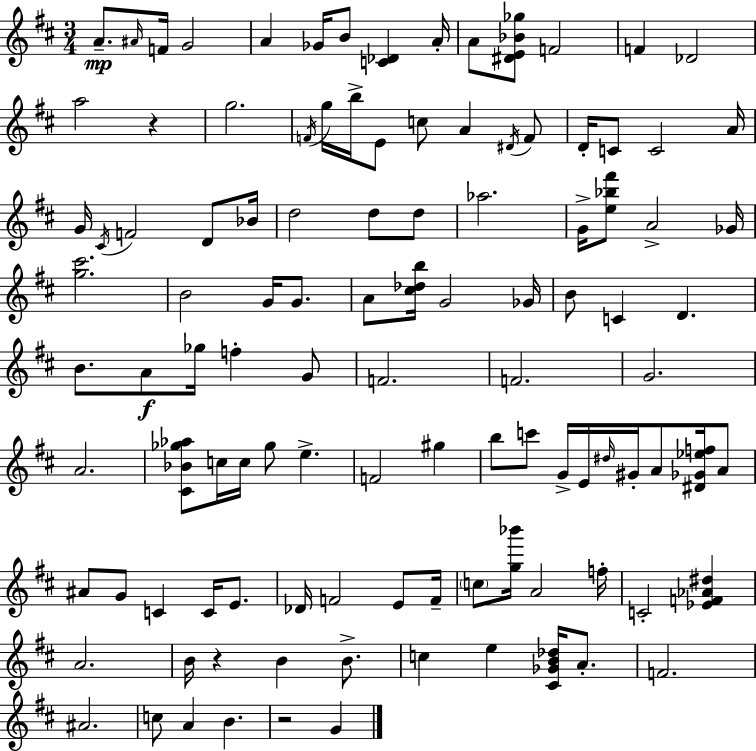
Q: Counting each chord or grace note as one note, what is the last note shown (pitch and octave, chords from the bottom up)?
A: G4